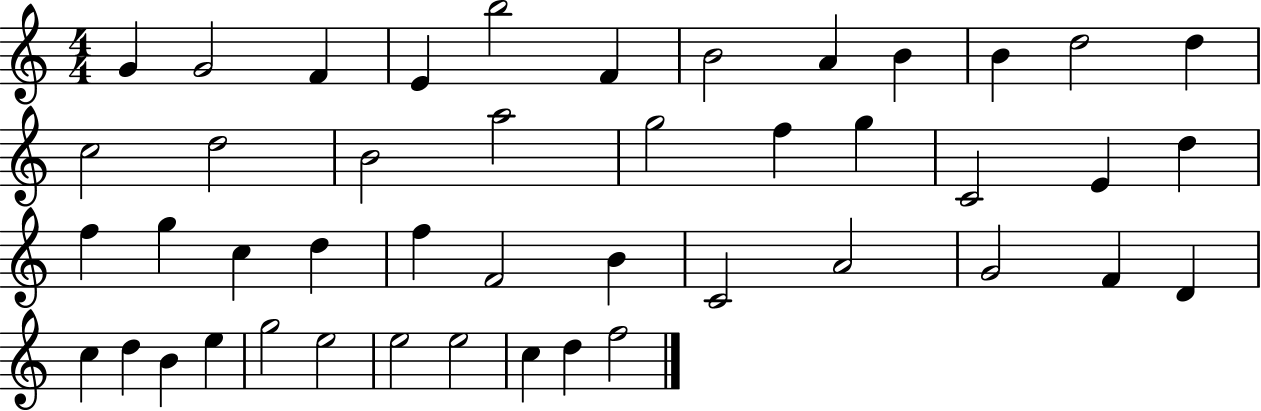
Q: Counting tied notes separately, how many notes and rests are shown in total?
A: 45